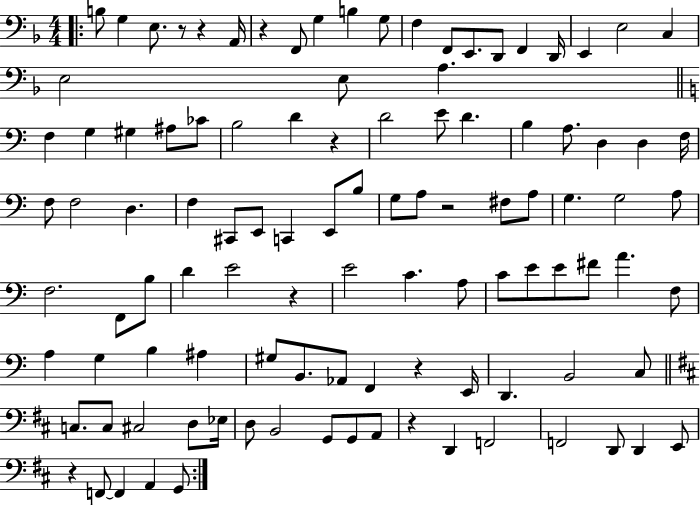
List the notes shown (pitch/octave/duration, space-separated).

B3/e G3/q E3/e. R/e R/q A2/s R/q F2/e G3/q B3/q G3/e F3/q F2/e E2/e. D2/e F2/q D2/s E2/q E3/h C3/q E3/h E3/e A3/q. F3/q G3/q G#3/q A#3/e Cb4/e B3/h D4/q R/q D4/h E4/e D4/q. B3/q A3/e. D3/q D3/q F3/s F3/e F3/h D3/q. F3/q C#2/e E2/e C2/q E2/e B3/e G3/e A3/e R/h F#3/e A3/e G3/q. G3/h A3/e F3/h. F2/e B3/e D4/q E4/h R/q E4/h C4/q. A3/e C4/e E4/e E4/e F#4/e A4/q. F3/e A3/q G3/q B3/q A#3/q G#3/e B2/e. Ab2/e F2/q R/q E2/s D2/q. B2/h C3/e C3/e. C3/e C#3/h D3/e Eb3/s D3/e B2/h G2/e G2/e A2/e R/q D2/q F2/h F2/h D2/e D2/q E2/e R/q F2/e F2/q A2/q G2/e